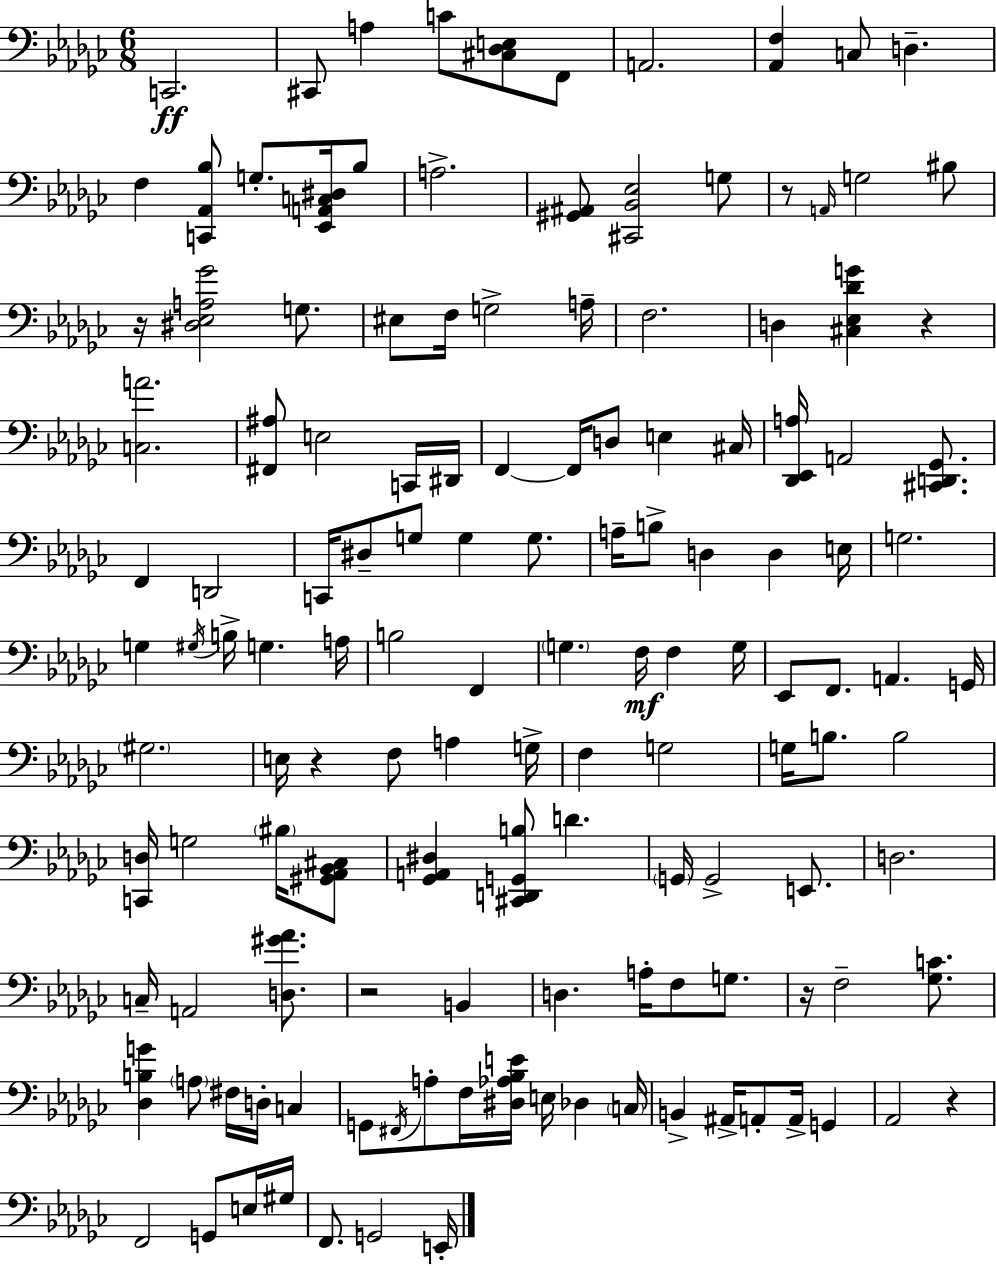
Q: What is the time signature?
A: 6/8